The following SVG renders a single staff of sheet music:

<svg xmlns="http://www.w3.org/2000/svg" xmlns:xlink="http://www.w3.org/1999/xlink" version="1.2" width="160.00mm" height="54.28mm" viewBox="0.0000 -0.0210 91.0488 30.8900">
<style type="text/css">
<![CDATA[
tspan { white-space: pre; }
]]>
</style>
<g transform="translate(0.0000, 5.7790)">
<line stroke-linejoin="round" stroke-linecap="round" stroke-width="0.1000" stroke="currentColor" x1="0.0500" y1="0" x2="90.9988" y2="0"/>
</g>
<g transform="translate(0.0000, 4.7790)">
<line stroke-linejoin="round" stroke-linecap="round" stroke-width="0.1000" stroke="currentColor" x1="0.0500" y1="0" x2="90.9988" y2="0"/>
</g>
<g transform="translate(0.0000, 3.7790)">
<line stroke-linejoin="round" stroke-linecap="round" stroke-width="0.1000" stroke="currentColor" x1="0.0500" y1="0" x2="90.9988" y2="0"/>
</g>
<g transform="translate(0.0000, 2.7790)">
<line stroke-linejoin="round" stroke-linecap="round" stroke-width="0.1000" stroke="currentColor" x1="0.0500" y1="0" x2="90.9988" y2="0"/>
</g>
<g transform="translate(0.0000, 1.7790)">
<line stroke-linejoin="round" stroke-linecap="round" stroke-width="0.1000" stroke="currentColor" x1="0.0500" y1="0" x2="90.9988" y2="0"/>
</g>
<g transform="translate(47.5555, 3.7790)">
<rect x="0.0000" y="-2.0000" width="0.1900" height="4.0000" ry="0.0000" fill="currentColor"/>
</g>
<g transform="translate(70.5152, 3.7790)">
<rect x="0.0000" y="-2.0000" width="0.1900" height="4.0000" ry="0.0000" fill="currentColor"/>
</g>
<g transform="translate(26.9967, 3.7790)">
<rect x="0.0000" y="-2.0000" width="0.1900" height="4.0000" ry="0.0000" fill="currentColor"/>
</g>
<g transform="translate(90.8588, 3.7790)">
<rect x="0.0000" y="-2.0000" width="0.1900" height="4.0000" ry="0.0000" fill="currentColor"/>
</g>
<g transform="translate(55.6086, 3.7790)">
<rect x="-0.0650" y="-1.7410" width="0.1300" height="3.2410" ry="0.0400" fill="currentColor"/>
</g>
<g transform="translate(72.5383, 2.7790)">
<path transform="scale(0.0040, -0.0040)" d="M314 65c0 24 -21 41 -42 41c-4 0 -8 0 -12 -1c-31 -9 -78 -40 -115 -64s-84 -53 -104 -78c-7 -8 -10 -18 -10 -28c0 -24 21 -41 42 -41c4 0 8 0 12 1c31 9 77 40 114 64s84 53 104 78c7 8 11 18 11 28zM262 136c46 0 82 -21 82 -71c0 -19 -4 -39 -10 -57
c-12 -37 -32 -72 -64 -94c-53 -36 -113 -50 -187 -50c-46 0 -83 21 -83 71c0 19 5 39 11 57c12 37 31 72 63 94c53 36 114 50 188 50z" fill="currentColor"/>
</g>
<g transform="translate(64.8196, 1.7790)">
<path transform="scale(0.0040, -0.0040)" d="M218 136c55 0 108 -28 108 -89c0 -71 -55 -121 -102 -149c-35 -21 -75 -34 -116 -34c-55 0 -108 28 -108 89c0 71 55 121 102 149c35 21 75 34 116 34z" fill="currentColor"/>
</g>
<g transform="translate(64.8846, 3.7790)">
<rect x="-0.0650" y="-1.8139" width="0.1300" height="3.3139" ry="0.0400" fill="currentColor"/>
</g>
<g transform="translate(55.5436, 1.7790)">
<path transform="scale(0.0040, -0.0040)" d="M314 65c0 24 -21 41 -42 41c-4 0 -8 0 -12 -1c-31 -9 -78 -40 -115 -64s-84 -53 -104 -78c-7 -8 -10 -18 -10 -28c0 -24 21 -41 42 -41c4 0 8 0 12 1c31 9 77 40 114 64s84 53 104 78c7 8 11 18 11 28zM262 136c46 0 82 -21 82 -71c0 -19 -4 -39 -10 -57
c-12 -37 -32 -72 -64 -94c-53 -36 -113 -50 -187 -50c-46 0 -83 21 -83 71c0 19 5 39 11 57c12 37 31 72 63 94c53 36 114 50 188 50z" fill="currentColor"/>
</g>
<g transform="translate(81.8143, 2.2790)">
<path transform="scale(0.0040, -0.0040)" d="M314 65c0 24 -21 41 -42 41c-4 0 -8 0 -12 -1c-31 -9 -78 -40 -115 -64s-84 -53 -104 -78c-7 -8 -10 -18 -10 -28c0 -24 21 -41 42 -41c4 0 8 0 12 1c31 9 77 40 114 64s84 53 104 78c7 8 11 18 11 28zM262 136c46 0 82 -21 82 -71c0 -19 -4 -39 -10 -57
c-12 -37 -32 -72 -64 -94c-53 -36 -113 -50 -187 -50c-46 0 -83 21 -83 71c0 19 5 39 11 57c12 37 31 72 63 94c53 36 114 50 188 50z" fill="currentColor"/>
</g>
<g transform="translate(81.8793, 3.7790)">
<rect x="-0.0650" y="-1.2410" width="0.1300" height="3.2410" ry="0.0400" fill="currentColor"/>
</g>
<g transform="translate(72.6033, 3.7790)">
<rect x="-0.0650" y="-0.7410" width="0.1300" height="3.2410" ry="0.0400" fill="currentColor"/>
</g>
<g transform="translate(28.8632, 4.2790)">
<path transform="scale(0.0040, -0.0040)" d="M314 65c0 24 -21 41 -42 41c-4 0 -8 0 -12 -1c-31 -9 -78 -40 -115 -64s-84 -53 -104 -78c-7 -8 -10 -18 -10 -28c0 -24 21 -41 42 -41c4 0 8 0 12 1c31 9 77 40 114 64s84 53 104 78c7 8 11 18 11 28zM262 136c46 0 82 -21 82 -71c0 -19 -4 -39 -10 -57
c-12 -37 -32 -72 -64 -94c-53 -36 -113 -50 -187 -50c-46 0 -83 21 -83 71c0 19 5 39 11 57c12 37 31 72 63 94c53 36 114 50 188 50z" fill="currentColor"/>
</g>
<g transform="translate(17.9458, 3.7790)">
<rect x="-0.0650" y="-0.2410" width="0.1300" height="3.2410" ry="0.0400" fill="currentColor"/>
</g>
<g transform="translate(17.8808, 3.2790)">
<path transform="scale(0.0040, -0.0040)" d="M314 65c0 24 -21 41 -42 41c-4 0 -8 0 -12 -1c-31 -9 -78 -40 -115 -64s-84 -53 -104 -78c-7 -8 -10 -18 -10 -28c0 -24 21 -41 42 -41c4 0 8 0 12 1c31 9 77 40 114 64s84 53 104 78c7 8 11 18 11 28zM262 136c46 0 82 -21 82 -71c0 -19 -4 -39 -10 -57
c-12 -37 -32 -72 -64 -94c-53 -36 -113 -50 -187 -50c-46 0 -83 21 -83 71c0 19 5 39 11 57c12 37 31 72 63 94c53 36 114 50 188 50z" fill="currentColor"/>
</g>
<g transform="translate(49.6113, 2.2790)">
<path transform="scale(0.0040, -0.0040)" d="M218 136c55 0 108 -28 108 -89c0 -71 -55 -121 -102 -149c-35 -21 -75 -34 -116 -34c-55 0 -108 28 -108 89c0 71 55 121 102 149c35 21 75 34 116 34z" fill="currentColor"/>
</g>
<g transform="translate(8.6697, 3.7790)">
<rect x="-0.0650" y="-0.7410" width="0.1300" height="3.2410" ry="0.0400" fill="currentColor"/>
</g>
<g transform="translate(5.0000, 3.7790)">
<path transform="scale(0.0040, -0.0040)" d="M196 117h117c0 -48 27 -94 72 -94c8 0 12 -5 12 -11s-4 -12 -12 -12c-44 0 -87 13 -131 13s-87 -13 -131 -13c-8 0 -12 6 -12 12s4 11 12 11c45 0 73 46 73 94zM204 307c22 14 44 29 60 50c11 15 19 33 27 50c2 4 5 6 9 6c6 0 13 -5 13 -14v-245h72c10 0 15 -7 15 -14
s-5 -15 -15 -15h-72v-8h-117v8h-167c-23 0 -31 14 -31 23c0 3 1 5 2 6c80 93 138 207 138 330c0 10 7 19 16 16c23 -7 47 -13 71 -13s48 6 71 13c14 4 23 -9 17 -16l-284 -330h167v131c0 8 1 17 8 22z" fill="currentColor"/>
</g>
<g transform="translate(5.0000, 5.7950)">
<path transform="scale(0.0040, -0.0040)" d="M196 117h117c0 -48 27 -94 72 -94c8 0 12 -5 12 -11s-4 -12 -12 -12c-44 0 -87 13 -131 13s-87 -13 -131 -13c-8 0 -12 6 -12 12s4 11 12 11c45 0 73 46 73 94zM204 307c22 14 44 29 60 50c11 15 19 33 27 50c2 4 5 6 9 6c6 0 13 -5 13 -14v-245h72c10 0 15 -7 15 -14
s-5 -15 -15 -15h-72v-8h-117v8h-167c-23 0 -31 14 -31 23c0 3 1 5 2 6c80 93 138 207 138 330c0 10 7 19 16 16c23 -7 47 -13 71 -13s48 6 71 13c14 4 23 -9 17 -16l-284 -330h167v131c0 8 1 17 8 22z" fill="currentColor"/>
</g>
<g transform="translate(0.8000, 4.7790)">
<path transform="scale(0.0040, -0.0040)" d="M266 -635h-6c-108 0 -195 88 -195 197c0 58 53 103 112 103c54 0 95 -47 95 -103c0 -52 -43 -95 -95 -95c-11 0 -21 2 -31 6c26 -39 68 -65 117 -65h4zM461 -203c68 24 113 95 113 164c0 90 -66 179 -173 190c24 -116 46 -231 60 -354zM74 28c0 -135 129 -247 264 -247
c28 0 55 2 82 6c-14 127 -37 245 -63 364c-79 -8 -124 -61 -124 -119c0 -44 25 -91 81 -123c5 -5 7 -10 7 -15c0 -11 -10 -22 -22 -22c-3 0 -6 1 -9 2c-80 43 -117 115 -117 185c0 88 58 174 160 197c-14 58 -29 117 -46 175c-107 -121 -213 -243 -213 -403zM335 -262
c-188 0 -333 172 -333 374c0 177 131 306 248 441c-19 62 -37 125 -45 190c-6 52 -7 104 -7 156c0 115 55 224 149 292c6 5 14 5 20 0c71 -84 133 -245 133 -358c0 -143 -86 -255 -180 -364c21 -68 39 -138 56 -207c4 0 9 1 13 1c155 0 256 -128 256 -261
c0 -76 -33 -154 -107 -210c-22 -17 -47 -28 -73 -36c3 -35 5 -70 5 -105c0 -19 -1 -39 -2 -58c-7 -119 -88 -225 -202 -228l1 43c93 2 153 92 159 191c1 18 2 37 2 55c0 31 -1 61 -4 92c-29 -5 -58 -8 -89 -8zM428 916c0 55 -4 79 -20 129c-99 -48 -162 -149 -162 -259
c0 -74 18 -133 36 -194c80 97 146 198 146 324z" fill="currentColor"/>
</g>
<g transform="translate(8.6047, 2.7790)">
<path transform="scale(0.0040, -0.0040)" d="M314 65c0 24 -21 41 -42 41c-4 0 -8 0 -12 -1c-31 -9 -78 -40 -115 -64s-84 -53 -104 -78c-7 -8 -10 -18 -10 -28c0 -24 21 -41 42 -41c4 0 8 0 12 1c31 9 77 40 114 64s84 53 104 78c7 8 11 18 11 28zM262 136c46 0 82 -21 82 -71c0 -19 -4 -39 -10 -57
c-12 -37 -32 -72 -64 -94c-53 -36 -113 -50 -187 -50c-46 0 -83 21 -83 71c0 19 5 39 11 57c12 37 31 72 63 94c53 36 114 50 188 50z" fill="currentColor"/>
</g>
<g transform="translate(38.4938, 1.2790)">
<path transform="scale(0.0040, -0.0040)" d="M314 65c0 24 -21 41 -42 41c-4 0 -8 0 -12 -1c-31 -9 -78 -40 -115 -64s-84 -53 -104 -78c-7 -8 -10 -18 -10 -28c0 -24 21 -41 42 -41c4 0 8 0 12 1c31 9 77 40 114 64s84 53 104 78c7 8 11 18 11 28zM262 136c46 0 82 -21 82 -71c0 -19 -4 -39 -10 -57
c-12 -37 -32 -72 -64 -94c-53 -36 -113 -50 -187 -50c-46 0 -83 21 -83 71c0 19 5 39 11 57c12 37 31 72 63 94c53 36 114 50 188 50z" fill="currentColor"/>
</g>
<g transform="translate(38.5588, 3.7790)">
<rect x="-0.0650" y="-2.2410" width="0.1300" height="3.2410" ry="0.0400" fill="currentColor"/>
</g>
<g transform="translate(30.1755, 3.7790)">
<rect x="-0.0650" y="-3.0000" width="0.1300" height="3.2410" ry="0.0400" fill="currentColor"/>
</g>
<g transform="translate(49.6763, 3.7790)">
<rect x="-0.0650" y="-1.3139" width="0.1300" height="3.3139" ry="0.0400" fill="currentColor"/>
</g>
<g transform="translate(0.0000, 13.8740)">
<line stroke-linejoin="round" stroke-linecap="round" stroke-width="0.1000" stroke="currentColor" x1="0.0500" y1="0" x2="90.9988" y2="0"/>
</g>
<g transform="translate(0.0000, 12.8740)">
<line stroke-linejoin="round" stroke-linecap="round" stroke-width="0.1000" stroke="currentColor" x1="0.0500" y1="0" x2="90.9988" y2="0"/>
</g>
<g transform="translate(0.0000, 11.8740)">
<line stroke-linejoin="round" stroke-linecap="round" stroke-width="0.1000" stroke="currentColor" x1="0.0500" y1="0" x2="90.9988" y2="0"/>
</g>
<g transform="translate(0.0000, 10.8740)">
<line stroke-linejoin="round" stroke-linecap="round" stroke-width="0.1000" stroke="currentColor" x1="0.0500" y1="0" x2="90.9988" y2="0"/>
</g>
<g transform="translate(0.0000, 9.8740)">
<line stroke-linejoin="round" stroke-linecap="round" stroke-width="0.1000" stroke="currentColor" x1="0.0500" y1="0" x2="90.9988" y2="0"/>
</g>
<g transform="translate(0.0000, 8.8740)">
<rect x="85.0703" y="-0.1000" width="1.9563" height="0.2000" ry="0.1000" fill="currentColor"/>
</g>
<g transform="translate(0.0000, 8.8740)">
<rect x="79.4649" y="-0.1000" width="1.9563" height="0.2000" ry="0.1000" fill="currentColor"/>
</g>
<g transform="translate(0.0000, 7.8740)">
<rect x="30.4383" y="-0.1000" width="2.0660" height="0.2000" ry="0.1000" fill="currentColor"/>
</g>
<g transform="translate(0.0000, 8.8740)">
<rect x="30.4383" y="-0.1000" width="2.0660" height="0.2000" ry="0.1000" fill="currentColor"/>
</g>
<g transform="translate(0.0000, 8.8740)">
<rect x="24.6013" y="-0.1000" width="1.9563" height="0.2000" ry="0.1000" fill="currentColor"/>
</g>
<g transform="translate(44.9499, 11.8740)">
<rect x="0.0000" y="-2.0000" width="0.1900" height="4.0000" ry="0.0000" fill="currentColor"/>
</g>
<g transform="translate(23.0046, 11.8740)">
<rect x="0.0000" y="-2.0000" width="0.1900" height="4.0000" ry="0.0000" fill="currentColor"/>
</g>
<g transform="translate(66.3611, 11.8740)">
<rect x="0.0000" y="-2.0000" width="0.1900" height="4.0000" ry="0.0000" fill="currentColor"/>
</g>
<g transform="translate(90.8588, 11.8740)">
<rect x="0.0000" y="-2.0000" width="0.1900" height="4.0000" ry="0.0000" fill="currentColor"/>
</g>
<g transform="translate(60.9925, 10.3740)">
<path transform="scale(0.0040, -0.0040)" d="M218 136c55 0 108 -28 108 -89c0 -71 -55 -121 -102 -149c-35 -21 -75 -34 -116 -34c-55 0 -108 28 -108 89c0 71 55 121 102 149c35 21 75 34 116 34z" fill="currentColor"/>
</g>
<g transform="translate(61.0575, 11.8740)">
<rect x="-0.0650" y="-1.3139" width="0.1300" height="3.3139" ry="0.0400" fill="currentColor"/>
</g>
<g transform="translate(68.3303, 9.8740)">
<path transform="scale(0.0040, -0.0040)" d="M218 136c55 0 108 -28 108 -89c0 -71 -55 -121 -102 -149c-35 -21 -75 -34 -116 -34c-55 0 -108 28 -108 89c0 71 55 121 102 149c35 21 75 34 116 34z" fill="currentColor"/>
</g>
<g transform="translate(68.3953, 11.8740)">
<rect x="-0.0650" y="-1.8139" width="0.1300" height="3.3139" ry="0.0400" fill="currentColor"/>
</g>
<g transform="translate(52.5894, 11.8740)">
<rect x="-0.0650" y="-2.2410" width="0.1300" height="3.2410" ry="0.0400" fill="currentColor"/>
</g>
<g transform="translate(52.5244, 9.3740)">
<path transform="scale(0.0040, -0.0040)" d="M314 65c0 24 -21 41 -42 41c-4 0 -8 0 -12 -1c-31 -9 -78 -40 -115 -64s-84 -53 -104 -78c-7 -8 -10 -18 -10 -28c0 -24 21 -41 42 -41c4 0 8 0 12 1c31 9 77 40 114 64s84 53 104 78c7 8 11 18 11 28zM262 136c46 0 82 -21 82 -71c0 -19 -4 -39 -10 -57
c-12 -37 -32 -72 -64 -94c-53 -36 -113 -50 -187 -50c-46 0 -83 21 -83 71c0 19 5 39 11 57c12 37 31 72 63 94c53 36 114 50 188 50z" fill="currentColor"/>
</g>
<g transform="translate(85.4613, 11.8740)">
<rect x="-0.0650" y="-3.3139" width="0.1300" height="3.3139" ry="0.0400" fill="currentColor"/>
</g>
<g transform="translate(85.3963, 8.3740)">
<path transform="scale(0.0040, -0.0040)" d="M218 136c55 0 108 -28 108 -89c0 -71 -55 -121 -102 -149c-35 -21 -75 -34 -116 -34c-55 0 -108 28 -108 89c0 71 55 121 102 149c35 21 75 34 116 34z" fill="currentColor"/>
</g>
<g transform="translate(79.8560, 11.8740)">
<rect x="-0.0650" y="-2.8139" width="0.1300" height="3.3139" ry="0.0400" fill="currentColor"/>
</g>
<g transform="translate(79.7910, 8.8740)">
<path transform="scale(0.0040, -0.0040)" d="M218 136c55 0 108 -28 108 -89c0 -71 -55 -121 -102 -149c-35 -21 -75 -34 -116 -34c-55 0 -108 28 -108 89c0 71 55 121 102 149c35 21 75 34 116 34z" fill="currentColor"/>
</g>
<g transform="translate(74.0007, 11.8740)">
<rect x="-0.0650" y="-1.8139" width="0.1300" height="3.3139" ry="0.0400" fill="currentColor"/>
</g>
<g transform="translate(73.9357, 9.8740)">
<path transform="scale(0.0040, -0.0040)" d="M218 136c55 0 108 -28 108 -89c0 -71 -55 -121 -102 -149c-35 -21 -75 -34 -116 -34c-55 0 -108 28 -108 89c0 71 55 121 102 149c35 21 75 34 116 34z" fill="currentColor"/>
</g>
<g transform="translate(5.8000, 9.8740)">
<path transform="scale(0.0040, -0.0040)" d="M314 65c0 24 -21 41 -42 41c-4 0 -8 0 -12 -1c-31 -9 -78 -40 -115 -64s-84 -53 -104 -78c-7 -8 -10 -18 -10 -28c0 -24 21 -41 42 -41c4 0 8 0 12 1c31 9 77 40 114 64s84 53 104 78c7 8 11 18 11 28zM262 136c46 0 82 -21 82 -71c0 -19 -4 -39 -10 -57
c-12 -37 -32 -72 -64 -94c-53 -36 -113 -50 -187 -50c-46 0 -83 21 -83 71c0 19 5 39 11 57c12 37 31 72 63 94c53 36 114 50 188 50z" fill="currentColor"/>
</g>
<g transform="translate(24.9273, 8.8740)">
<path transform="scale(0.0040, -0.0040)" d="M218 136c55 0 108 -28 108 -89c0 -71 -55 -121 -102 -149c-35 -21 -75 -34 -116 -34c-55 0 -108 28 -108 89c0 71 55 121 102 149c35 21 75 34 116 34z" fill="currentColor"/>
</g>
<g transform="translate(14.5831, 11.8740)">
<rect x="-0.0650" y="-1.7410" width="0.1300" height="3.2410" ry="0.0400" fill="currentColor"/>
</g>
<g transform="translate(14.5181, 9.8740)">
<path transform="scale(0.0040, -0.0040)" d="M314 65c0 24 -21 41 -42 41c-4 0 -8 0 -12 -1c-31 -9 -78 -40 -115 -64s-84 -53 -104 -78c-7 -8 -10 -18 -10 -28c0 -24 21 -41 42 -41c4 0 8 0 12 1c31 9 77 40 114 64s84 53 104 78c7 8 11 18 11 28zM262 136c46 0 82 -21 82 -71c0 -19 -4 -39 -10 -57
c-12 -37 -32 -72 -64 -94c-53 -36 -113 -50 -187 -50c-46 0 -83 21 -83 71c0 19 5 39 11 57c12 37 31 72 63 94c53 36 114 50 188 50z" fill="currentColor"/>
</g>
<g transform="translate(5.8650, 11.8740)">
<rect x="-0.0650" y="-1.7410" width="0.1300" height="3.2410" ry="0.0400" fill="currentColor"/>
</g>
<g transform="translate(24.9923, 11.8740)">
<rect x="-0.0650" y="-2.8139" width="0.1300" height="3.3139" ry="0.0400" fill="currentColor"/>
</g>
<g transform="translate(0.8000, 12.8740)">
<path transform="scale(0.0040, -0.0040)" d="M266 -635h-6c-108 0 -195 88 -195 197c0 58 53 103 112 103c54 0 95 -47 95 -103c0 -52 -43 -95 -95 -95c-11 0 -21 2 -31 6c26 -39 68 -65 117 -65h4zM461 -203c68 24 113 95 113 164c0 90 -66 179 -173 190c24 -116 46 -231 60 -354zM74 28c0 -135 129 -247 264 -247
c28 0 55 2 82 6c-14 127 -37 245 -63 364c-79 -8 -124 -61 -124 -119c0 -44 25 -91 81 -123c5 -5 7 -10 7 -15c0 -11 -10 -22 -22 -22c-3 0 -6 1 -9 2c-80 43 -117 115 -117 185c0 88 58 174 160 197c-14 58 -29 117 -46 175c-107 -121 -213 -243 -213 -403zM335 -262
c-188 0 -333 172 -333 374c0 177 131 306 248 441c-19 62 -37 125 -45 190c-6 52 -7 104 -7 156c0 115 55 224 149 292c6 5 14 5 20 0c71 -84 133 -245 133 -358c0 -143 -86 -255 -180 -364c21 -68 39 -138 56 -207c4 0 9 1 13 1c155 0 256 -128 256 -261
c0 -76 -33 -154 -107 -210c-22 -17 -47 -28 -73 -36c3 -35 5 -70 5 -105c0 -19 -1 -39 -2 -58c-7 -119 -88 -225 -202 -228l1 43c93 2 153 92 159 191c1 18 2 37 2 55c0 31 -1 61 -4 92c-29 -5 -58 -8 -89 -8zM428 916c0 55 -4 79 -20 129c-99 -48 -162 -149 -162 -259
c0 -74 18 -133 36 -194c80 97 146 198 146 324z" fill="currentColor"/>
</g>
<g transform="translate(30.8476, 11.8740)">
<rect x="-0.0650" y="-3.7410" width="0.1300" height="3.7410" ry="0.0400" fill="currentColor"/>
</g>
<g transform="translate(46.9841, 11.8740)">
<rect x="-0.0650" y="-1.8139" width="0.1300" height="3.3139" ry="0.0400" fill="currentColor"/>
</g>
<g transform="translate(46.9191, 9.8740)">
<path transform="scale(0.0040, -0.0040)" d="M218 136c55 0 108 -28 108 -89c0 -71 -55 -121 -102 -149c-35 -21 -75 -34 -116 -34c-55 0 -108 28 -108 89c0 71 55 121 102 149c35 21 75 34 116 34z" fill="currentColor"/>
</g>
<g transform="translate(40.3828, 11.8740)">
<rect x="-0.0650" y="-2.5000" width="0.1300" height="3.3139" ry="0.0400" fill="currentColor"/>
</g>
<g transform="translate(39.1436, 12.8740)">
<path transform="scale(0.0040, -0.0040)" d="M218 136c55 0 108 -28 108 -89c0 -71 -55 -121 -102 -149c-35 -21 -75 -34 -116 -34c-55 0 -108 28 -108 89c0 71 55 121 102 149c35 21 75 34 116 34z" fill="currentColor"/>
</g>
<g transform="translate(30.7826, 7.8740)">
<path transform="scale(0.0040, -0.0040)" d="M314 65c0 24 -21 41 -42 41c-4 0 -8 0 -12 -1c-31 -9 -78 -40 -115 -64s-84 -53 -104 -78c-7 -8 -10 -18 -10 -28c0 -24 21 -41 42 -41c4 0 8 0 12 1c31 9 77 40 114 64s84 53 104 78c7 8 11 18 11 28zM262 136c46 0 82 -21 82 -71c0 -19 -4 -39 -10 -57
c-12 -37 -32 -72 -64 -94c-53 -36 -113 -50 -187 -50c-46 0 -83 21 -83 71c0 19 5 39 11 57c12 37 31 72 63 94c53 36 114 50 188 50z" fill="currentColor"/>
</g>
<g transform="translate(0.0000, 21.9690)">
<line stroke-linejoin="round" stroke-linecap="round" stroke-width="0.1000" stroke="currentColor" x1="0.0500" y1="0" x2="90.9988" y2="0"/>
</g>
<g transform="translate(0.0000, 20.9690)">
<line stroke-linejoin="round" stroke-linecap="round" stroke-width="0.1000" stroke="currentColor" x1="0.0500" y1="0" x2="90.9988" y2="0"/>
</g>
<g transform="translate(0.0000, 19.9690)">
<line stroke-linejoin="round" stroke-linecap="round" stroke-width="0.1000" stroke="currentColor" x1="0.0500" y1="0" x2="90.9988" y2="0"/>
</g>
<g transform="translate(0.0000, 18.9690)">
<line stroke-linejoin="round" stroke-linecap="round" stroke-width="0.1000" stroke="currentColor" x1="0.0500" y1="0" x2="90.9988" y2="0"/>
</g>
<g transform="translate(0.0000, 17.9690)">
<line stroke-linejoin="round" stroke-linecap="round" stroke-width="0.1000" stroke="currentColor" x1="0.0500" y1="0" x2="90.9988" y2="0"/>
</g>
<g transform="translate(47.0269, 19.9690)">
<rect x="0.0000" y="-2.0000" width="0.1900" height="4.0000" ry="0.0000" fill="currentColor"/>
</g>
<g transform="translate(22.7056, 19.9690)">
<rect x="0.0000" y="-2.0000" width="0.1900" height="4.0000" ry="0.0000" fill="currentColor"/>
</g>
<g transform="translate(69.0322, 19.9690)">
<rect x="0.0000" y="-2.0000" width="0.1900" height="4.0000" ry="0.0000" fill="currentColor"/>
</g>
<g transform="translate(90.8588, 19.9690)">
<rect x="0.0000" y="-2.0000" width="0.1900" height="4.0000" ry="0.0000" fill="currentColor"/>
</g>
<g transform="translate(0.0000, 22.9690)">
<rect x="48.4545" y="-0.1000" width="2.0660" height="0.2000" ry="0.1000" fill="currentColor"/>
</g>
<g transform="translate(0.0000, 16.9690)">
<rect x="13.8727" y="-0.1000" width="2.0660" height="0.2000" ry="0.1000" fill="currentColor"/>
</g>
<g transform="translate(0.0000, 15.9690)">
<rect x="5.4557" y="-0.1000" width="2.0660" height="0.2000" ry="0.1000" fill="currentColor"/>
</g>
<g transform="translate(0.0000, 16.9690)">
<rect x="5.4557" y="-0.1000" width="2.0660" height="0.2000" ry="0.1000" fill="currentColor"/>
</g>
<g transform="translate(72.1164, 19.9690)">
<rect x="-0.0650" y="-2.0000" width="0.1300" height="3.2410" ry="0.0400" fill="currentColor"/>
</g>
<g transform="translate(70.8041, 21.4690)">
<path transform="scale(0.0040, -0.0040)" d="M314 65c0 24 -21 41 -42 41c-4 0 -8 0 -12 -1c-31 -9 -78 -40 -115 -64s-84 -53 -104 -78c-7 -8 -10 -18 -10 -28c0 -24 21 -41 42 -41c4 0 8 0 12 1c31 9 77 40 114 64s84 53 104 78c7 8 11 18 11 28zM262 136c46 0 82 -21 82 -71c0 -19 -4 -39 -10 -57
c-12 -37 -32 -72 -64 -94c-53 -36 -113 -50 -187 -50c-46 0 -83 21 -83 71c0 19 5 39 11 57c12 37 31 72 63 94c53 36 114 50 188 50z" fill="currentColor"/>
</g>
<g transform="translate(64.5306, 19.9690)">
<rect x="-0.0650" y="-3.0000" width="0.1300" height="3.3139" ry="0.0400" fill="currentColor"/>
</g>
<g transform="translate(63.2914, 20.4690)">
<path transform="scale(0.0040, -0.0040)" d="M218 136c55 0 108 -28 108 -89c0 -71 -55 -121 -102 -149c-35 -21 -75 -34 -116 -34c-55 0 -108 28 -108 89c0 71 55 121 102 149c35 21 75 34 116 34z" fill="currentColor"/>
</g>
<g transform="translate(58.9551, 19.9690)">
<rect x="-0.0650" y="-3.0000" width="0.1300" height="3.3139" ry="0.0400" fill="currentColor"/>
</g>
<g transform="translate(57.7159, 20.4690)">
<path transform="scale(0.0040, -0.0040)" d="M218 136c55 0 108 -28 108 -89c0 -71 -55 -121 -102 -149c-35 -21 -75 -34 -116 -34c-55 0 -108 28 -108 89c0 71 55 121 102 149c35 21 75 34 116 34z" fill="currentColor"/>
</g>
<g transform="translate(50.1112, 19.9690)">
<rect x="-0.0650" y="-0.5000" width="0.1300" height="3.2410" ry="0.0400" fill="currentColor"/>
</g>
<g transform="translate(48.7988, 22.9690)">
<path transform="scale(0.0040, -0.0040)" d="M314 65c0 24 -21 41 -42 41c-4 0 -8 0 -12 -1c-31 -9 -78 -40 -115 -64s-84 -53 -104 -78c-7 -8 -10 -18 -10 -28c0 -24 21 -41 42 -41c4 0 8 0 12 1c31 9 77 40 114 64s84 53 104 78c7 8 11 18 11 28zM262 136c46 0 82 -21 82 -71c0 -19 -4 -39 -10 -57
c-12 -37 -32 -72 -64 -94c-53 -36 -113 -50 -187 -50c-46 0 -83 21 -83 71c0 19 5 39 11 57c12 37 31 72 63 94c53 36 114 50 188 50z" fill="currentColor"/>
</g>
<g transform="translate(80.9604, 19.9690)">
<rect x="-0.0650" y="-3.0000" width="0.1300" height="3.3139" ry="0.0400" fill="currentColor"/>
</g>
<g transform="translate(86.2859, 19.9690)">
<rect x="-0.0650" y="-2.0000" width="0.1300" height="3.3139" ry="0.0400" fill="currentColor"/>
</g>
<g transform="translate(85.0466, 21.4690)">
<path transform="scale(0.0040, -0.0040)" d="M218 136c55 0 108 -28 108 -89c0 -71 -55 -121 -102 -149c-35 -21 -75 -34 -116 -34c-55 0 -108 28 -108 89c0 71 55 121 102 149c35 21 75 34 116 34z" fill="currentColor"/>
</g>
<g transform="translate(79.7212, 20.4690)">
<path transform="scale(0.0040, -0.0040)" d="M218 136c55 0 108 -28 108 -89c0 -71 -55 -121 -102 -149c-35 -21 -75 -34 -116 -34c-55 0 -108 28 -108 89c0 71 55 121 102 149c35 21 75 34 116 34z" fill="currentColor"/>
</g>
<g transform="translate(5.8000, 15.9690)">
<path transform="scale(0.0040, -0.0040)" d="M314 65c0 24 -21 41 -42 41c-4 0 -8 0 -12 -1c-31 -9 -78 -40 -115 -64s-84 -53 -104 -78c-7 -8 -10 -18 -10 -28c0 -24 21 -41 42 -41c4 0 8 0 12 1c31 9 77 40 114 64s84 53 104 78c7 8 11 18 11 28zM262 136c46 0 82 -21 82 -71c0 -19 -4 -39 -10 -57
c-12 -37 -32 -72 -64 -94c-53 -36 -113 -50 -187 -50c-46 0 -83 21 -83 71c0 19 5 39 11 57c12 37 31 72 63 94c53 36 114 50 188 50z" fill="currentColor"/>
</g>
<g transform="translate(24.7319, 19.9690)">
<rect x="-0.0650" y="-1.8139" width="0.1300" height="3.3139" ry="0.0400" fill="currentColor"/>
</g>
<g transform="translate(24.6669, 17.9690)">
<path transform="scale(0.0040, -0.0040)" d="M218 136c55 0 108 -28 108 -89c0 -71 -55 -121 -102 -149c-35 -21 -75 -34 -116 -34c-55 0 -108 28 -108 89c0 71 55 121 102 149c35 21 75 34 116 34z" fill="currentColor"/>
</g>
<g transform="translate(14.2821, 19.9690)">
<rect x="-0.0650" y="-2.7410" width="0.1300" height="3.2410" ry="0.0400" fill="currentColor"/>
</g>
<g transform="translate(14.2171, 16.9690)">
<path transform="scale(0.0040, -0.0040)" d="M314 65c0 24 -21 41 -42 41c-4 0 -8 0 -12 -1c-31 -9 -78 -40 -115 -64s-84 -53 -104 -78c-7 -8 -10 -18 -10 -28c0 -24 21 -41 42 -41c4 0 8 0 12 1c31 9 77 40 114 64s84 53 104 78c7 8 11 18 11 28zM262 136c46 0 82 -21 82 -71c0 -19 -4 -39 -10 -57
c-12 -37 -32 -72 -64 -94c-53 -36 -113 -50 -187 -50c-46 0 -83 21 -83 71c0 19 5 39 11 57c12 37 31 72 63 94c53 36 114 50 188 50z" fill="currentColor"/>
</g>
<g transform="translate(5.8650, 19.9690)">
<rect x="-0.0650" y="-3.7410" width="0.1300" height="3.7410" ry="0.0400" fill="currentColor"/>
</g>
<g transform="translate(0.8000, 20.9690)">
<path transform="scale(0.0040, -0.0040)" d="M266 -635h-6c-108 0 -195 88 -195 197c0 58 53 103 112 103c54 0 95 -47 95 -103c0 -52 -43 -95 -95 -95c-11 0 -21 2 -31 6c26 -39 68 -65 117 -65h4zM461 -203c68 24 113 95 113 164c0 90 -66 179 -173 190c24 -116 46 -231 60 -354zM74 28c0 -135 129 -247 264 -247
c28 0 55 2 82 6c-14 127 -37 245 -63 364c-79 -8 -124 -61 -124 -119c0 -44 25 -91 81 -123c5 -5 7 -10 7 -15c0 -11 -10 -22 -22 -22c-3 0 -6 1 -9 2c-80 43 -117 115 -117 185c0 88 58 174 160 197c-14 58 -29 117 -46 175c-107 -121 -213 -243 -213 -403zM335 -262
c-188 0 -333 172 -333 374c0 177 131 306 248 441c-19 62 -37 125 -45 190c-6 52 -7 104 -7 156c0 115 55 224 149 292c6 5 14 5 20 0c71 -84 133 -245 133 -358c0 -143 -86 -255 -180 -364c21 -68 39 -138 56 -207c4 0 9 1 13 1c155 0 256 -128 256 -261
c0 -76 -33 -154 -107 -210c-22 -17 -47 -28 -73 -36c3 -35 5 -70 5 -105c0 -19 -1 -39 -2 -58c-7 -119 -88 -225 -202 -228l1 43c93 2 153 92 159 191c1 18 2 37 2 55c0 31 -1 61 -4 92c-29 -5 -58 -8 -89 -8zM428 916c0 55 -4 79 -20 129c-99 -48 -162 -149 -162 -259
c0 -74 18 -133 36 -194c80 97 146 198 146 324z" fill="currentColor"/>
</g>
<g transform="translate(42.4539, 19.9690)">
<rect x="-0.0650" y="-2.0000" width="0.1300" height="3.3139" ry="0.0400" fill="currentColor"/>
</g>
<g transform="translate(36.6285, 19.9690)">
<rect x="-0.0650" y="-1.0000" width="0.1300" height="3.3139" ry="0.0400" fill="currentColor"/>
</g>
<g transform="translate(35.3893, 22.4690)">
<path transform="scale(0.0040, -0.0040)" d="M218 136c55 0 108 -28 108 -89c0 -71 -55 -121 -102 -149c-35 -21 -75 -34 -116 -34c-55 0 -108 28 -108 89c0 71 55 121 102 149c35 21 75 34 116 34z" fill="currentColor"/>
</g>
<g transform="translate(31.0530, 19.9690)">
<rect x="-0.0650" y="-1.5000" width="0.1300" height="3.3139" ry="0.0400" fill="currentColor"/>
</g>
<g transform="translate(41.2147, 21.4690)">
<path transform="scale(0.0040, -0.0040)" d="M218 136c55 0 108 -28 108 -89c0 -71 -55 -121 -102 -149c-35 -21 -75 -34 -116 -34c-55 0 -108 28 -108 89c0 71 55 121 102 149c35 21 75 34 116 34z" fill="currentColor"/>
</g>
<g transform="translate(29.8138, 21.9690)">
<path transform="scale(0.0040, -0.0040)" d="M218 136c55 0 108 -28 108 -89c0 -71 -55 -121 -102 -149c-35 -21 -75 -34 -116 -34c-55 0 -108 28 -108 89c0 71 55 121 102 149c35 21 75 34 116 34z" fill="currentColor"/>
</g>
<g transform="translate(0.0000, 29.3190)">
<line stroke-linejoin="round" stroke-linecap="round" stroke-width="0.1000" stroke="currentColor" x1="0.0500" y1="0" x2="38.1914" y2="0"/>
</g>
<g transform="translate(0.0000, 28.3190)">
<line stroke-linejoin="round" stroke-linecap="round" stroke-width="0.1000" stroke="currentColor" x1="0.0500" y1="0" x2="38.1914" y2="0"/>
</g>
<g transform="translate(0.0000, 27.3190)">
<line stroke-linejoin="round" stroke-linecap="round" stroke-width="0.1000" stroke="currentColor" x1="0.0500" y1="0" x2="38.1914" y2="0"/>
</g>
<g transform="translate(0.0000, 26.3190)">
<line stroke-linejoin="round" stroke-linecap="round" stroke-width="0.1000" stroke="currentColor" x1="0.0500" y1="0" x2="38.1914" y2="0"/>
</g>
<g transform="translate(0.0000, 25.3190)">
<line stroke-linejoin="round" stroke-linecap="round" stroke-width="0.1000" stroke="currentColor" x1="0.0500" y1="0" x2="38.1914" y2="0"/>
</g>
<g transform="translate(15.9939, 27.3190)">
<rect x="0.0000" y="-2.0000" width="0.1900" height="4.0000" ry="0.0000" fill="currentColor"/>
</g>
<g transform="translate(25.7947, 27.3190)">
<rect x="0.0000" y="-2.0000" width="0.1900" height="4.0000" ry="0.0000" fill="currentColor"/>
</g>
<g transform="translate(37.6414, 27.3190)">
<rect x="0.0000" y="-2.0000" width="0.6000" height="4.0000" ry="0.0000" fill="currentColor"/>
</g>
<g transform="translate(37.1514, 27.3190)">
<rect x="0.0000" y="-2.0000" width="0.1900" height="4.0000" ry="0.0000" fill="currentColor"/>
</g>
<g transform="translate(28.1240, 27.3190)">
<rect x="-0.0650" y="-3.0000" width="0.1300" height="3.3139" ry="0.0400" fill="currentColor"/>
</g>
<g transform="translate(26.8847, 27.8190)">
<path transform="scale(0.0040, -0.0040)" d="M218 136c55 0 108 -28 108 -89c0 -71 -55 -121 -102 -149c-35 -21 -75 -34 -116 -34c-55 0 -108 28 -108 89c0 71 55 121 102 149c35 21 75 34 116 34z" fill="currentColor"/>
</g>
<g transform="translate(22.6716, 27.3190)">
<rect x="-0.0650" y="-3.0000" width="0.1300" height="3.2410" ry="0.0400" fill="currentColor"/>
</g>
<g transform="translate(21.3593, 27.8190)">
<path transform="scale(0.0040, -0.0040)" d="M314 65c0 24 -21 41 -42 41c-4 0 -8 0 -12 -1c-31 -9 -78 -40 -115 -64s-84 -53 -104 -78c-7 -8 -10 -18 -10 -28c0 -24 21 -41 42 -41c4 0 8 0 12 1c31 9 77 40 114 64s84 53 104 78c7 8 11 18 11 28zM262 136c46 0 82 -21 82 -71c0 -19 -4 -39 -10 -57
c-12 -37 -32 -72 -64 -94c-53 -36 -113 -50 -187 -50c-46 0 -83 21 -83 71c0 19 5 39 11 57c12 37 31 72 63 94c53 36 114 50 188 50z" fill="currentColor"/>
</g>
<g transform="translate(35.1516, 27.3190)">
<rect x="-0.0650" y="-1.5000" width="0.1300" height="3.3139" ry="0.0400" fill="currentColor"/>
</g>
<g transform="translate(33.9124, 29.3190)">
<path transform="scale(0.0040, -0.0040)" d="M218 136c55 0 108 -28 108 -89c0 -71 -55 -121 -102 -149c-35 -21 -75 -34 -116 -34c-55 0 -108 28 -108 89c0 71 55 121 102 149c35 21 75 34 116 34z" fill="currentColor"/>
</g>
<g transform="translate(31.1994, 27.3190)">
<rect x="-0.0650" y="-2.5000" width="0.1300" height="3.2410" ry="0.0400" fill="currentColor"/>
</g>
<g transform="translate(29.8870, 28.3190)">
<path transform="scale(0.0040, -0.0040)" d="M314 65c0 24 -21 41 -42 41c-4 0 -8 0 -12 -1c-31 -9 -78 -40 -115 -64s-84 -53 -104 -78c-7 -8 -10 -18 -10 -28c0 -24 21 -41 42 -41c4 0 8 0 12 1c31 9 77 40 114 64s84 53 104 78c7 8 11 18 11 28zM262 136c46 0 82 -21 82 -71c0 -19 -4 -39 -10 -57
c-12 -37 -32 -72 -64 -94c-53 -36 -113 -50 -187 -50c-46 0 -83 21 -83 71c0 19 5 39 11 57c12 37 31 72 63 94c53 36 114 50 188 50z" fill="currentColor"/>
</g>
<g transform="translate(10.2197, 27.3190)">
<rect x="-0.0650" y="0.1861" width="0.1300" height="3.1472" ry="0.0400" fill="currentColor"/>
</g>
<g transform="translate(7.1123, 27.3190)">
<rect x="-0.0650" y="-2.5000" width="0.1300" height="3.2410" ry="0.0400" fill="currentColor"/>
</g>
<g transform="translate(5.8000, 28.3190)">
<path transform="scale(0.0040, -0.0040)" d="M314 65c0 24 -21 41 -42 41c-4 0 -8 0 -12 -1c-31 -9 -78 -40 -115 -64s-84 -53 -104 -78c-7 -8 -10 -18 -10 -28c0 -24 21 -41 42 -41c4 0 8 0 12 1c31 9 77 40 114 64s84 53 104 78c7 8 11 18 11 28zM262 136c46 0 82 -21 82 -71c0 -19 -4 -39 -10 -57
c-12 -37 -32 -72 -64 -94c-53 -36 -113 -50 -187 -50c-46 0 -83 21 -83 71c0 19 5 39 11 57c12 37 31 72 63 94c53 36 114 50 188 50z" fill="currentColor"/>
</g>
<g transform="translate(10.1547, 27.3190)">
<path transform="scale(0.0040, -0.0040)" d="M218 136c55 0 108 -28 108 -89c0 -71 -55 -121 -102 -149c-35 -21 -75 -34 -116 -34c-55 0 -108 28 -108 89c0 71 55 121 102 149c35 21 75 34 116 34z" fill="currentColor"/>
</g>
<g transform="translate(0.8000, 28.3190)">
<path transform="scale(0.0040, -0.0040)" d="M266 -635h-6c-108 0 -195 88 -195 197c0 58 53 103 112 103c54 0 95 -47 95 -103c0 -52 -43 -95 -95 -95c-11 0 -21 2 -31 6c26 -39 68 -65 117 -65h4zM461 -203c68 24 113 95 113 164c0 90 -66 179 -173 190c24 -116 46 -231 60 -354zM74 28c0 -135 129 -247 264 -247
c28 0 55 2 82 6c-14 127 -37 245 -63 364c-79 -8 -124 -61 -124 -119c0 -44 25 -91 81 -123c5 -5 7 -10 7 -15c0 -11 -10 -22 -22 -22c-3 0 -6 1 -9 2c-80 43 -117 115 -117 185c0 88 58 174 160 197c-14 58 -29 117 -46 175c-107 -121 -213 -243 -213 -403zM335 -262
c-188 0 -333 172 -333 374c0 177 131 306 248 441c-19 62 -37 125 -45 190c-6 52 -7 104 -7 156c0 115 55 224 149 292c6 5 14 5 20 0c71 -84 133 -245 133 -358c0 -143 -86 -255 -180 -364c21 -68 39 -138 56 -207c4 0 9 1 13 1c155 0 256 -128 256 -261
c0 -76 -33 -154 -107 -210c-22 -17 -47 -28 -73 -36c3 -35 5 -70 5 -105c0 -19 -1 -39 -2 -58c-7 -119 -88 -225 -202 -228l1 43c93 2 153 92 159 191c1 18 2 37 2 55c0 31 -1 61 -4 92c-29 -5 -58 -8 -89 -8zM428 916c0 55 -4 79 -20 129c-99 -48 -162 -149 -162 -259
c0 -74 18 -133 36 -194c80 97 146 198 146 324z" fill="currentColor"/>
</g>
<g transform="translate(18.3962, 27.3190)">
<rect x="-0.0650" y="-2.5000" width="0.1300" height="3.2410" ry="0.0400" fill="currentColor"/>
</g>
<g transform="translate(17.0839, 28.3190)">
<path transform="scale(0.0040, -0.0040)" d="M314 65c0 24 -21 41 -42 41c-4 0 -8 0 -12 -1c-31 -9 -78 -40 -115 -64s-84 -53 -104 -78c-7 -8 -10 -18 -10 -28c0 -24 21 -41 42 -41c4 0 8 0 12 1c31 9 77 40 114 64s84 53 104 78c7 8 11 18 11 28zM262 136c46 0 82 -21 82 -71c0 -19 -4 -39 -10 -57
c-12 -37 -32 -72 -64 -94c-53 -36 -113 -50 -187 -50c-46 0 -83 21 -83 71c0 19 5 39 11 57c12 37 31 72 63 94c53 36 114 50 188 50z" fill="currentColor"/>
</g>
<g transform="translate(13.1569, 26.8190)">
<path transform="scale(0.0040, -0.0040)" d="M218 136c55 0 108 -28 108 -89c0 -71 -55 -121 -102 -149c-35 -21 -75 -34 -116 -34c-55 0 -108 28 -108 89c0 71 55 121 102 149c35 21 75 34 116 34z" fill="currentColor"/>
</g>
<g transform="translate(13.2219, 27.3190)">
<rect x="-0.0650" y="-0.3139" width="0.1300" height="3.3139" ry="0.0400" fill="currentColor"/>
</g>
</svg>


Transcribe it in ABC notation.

X:1
T:
M:4/4
L:1/8
K:C
d4 c4 | A4 g4 | e2 f4 f2 | d4 e4 |
f4 f4 | a2 c'4 G2 | f2 g4 e2 | f2 f2 a2 b2 |
c'4 a4 | f2 E2 D2 F2 | C4 A2 A2 | F4 A2 F2 |
G4 B2 c2 | G4 A4 | A2 G4 E2 |]